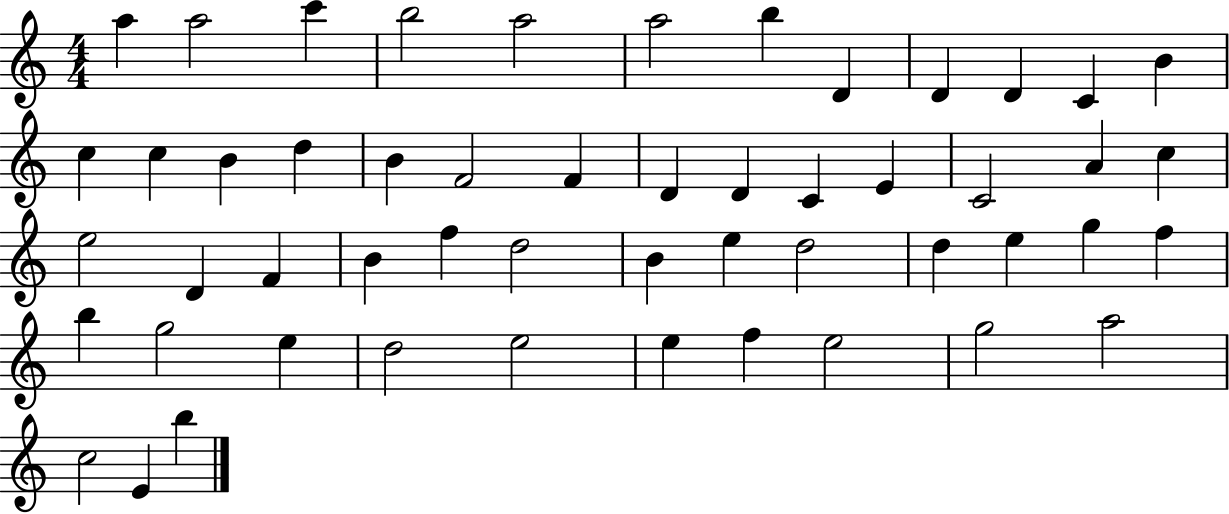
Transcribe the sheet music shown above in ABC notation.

X:1
T:
M:4/4
L:1/8
K:C
a2 a4 c'2 | b4 a4 | a4 b2 D2 | D2 D2 C2 B2 |
c2 c2 B2 d2 | B2 F4 F2 | D2 D2 C2 E2 | C4 A2 c2 |
e4 D2 F2 | B2 f2 d4 | B2 e2 d4 | d2 e2 g2 f2 |
b2 g4 e2 | d4 e4 | e2 f2 e4 | g4 a4 |
c4 E2 b2 |]